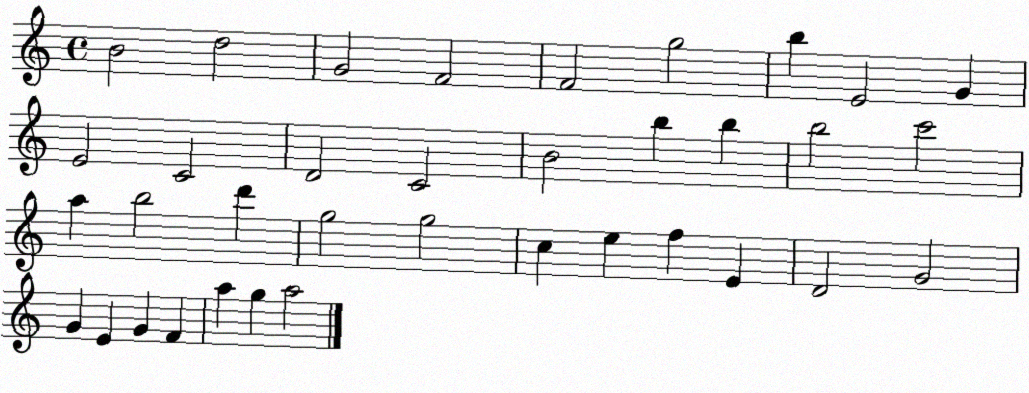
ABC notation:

X:1
T:
M:C
L:1/8
K:C
B4 d4 | G4 F4 | F4 g4 | b2 E4 G2 |
E4 C4 | D4 C4 | B4 b2 b2 | b4 c'4 |
a2 b4 d'2 | g4 g4 | c2 e2 f2 E2 | D4 G4 |
G2 E2 G2 F2 | a2 g2 a4 |]